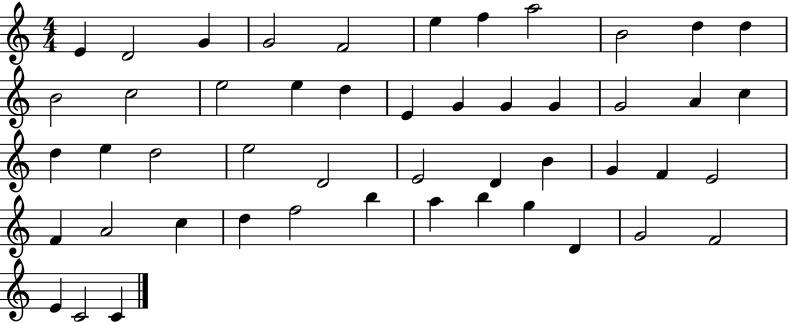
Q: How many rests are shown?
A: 0